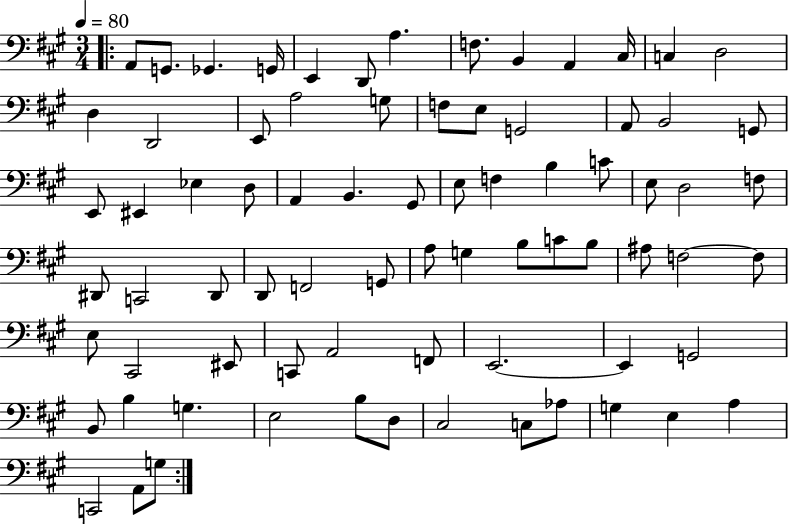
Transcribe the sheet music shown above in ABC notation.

X:1
T:
M:3/4
L:1/8
Q:1/4=80
K:A clef=bass
|: A,, =G,,3/2 _G,,3 =G,,/2 | E,,2 D,, A,3 | =F,3/2 B,,2 A,,2 C,/2 | =C,2 D,4 |
D,2 D,,4 | E,, A,4 =G, | =F, E, =G,,4 | A,, B,,4 =G,, |
E,, ^E,,2 _E,2 D, | A,,2 B,,3 G,, | E, =F,2 B,2 =C | E, D,4 =F, |
^D,, =C,,4 ^D,, | D,, =F,,4 =G,, | A, =G,2 B, =C B, | ^A, =F,4- =F, |
E, C,,4 ^E,, | =C,, A,,4 =F,, | E,,6- | E,,2 =G,,4 |
B,, B,2 =G,3 | E,4 B, D, | C,4 =C, _A, | =G,2 E,2 A,2 |
=C,,4 A,, =G, :|